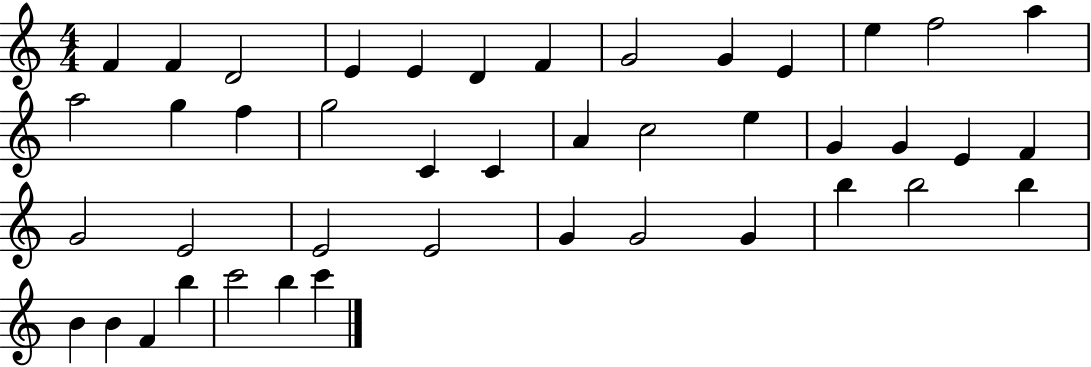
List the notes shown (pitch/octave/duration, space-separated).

F4/q F4/q D4/h E4/q E4/q D4/q F4/q G4/h G4/q E4/q E5/q F5/h A5/q A5/h G5/q F5/q G5/h C4/q C4/q A4/q C5/h E5/q G4/q G4/q E4/q F4/q G4/h E4/h E4/h E4/h G4/q G4/h G4/q B5/q B5/h B5/q B4/q B4/q F4/q B5/q C6/h B5/q C6/q